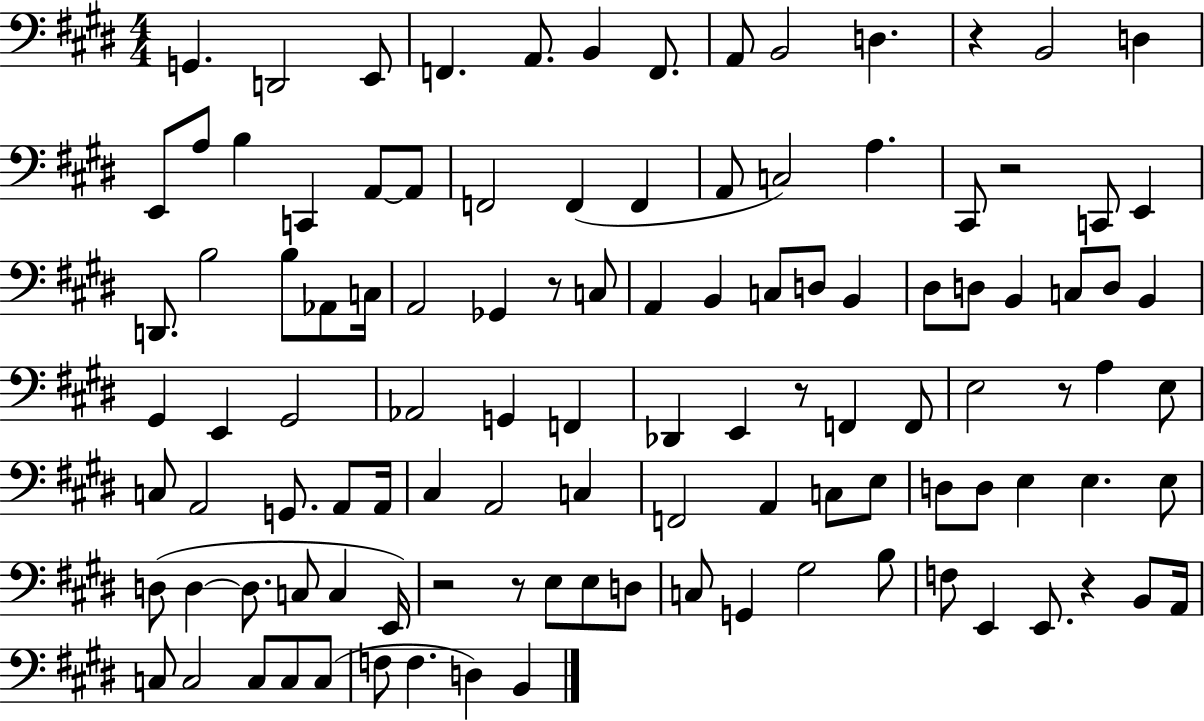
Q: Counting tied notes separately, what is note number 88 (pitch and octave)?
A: G#3